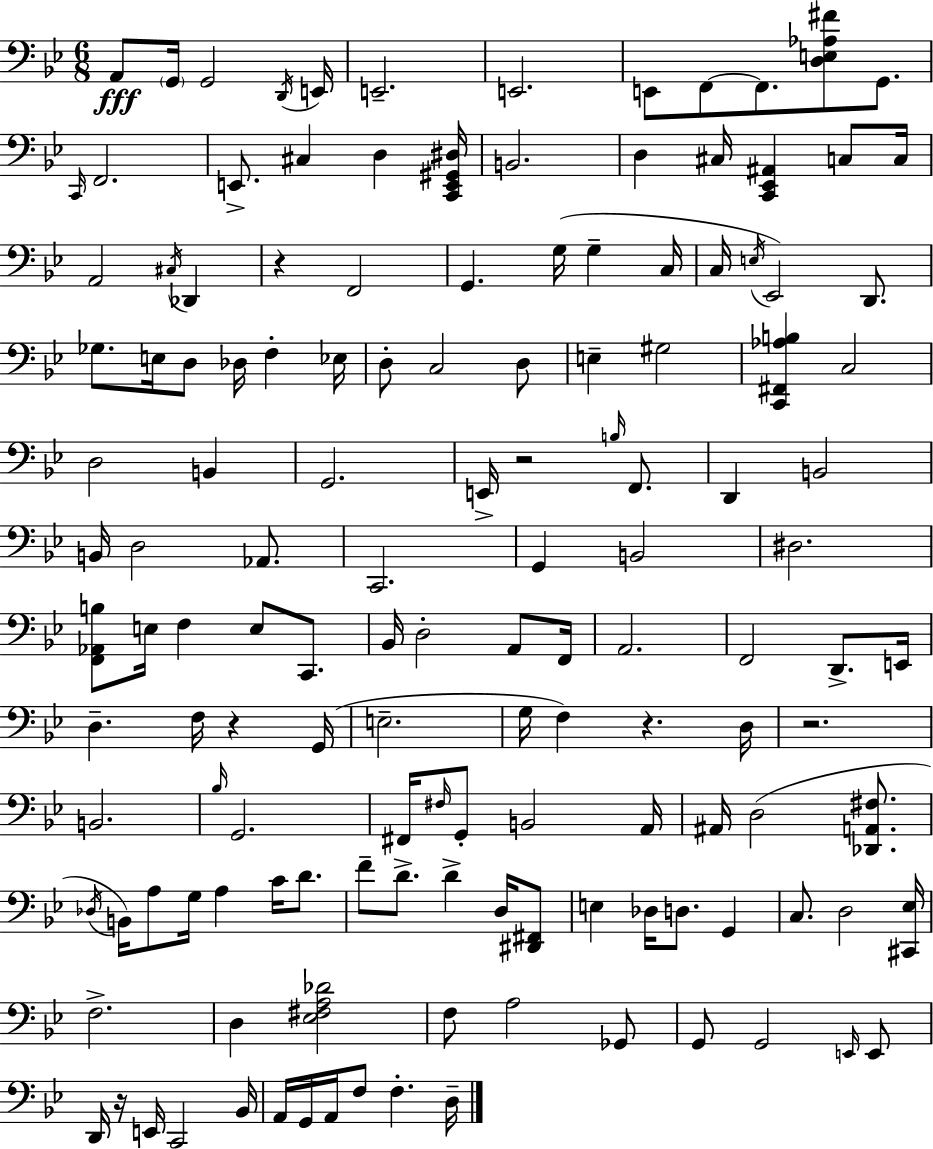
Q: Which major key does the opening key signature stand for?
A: Bb major